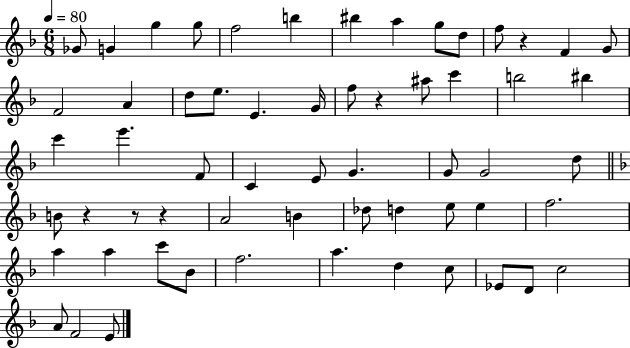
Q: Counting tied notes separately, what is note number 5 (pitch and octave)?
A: F5